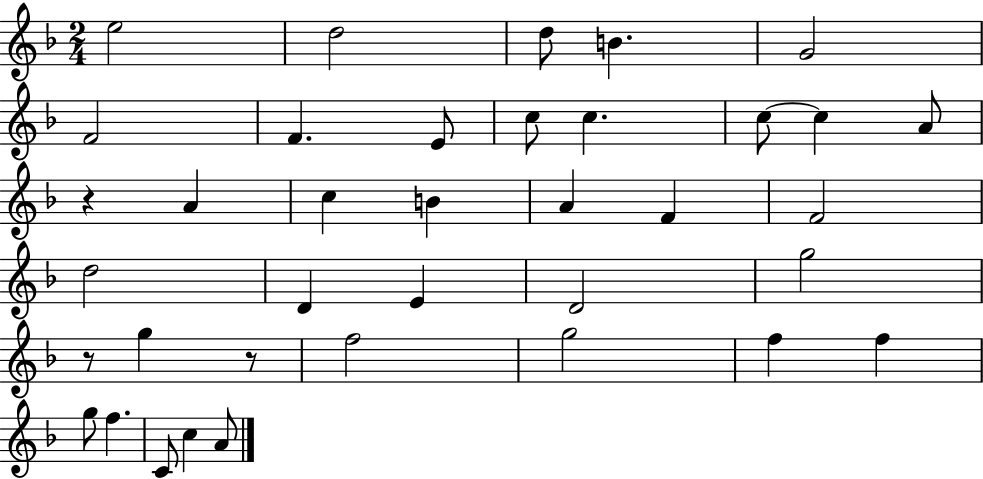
X:1
T:
M:2/4
L:1/8
K:F
e4 | d4 | d =B3 | G4 |
F4 | F3 E | c c3 | c- c2 A |
z2 A2 | c2 =B2 | A2 F2 | F4 |
d4 | D2 E2 | D4 | g4 |
z g2 z | f4 | g4 | f2 f2 |
g f3 | C c2 A |]